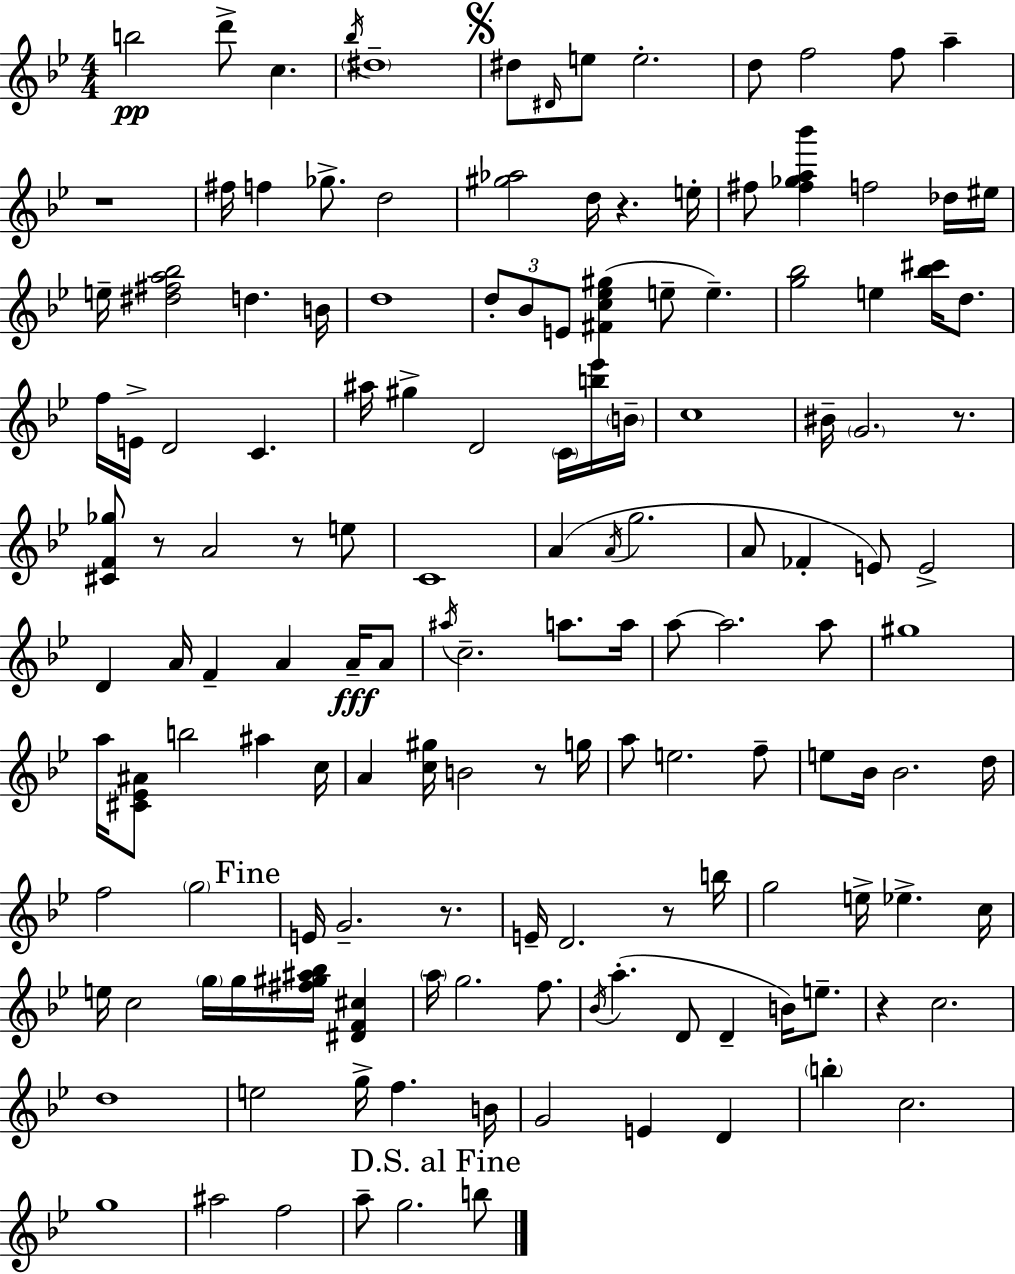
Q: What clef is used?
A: treble